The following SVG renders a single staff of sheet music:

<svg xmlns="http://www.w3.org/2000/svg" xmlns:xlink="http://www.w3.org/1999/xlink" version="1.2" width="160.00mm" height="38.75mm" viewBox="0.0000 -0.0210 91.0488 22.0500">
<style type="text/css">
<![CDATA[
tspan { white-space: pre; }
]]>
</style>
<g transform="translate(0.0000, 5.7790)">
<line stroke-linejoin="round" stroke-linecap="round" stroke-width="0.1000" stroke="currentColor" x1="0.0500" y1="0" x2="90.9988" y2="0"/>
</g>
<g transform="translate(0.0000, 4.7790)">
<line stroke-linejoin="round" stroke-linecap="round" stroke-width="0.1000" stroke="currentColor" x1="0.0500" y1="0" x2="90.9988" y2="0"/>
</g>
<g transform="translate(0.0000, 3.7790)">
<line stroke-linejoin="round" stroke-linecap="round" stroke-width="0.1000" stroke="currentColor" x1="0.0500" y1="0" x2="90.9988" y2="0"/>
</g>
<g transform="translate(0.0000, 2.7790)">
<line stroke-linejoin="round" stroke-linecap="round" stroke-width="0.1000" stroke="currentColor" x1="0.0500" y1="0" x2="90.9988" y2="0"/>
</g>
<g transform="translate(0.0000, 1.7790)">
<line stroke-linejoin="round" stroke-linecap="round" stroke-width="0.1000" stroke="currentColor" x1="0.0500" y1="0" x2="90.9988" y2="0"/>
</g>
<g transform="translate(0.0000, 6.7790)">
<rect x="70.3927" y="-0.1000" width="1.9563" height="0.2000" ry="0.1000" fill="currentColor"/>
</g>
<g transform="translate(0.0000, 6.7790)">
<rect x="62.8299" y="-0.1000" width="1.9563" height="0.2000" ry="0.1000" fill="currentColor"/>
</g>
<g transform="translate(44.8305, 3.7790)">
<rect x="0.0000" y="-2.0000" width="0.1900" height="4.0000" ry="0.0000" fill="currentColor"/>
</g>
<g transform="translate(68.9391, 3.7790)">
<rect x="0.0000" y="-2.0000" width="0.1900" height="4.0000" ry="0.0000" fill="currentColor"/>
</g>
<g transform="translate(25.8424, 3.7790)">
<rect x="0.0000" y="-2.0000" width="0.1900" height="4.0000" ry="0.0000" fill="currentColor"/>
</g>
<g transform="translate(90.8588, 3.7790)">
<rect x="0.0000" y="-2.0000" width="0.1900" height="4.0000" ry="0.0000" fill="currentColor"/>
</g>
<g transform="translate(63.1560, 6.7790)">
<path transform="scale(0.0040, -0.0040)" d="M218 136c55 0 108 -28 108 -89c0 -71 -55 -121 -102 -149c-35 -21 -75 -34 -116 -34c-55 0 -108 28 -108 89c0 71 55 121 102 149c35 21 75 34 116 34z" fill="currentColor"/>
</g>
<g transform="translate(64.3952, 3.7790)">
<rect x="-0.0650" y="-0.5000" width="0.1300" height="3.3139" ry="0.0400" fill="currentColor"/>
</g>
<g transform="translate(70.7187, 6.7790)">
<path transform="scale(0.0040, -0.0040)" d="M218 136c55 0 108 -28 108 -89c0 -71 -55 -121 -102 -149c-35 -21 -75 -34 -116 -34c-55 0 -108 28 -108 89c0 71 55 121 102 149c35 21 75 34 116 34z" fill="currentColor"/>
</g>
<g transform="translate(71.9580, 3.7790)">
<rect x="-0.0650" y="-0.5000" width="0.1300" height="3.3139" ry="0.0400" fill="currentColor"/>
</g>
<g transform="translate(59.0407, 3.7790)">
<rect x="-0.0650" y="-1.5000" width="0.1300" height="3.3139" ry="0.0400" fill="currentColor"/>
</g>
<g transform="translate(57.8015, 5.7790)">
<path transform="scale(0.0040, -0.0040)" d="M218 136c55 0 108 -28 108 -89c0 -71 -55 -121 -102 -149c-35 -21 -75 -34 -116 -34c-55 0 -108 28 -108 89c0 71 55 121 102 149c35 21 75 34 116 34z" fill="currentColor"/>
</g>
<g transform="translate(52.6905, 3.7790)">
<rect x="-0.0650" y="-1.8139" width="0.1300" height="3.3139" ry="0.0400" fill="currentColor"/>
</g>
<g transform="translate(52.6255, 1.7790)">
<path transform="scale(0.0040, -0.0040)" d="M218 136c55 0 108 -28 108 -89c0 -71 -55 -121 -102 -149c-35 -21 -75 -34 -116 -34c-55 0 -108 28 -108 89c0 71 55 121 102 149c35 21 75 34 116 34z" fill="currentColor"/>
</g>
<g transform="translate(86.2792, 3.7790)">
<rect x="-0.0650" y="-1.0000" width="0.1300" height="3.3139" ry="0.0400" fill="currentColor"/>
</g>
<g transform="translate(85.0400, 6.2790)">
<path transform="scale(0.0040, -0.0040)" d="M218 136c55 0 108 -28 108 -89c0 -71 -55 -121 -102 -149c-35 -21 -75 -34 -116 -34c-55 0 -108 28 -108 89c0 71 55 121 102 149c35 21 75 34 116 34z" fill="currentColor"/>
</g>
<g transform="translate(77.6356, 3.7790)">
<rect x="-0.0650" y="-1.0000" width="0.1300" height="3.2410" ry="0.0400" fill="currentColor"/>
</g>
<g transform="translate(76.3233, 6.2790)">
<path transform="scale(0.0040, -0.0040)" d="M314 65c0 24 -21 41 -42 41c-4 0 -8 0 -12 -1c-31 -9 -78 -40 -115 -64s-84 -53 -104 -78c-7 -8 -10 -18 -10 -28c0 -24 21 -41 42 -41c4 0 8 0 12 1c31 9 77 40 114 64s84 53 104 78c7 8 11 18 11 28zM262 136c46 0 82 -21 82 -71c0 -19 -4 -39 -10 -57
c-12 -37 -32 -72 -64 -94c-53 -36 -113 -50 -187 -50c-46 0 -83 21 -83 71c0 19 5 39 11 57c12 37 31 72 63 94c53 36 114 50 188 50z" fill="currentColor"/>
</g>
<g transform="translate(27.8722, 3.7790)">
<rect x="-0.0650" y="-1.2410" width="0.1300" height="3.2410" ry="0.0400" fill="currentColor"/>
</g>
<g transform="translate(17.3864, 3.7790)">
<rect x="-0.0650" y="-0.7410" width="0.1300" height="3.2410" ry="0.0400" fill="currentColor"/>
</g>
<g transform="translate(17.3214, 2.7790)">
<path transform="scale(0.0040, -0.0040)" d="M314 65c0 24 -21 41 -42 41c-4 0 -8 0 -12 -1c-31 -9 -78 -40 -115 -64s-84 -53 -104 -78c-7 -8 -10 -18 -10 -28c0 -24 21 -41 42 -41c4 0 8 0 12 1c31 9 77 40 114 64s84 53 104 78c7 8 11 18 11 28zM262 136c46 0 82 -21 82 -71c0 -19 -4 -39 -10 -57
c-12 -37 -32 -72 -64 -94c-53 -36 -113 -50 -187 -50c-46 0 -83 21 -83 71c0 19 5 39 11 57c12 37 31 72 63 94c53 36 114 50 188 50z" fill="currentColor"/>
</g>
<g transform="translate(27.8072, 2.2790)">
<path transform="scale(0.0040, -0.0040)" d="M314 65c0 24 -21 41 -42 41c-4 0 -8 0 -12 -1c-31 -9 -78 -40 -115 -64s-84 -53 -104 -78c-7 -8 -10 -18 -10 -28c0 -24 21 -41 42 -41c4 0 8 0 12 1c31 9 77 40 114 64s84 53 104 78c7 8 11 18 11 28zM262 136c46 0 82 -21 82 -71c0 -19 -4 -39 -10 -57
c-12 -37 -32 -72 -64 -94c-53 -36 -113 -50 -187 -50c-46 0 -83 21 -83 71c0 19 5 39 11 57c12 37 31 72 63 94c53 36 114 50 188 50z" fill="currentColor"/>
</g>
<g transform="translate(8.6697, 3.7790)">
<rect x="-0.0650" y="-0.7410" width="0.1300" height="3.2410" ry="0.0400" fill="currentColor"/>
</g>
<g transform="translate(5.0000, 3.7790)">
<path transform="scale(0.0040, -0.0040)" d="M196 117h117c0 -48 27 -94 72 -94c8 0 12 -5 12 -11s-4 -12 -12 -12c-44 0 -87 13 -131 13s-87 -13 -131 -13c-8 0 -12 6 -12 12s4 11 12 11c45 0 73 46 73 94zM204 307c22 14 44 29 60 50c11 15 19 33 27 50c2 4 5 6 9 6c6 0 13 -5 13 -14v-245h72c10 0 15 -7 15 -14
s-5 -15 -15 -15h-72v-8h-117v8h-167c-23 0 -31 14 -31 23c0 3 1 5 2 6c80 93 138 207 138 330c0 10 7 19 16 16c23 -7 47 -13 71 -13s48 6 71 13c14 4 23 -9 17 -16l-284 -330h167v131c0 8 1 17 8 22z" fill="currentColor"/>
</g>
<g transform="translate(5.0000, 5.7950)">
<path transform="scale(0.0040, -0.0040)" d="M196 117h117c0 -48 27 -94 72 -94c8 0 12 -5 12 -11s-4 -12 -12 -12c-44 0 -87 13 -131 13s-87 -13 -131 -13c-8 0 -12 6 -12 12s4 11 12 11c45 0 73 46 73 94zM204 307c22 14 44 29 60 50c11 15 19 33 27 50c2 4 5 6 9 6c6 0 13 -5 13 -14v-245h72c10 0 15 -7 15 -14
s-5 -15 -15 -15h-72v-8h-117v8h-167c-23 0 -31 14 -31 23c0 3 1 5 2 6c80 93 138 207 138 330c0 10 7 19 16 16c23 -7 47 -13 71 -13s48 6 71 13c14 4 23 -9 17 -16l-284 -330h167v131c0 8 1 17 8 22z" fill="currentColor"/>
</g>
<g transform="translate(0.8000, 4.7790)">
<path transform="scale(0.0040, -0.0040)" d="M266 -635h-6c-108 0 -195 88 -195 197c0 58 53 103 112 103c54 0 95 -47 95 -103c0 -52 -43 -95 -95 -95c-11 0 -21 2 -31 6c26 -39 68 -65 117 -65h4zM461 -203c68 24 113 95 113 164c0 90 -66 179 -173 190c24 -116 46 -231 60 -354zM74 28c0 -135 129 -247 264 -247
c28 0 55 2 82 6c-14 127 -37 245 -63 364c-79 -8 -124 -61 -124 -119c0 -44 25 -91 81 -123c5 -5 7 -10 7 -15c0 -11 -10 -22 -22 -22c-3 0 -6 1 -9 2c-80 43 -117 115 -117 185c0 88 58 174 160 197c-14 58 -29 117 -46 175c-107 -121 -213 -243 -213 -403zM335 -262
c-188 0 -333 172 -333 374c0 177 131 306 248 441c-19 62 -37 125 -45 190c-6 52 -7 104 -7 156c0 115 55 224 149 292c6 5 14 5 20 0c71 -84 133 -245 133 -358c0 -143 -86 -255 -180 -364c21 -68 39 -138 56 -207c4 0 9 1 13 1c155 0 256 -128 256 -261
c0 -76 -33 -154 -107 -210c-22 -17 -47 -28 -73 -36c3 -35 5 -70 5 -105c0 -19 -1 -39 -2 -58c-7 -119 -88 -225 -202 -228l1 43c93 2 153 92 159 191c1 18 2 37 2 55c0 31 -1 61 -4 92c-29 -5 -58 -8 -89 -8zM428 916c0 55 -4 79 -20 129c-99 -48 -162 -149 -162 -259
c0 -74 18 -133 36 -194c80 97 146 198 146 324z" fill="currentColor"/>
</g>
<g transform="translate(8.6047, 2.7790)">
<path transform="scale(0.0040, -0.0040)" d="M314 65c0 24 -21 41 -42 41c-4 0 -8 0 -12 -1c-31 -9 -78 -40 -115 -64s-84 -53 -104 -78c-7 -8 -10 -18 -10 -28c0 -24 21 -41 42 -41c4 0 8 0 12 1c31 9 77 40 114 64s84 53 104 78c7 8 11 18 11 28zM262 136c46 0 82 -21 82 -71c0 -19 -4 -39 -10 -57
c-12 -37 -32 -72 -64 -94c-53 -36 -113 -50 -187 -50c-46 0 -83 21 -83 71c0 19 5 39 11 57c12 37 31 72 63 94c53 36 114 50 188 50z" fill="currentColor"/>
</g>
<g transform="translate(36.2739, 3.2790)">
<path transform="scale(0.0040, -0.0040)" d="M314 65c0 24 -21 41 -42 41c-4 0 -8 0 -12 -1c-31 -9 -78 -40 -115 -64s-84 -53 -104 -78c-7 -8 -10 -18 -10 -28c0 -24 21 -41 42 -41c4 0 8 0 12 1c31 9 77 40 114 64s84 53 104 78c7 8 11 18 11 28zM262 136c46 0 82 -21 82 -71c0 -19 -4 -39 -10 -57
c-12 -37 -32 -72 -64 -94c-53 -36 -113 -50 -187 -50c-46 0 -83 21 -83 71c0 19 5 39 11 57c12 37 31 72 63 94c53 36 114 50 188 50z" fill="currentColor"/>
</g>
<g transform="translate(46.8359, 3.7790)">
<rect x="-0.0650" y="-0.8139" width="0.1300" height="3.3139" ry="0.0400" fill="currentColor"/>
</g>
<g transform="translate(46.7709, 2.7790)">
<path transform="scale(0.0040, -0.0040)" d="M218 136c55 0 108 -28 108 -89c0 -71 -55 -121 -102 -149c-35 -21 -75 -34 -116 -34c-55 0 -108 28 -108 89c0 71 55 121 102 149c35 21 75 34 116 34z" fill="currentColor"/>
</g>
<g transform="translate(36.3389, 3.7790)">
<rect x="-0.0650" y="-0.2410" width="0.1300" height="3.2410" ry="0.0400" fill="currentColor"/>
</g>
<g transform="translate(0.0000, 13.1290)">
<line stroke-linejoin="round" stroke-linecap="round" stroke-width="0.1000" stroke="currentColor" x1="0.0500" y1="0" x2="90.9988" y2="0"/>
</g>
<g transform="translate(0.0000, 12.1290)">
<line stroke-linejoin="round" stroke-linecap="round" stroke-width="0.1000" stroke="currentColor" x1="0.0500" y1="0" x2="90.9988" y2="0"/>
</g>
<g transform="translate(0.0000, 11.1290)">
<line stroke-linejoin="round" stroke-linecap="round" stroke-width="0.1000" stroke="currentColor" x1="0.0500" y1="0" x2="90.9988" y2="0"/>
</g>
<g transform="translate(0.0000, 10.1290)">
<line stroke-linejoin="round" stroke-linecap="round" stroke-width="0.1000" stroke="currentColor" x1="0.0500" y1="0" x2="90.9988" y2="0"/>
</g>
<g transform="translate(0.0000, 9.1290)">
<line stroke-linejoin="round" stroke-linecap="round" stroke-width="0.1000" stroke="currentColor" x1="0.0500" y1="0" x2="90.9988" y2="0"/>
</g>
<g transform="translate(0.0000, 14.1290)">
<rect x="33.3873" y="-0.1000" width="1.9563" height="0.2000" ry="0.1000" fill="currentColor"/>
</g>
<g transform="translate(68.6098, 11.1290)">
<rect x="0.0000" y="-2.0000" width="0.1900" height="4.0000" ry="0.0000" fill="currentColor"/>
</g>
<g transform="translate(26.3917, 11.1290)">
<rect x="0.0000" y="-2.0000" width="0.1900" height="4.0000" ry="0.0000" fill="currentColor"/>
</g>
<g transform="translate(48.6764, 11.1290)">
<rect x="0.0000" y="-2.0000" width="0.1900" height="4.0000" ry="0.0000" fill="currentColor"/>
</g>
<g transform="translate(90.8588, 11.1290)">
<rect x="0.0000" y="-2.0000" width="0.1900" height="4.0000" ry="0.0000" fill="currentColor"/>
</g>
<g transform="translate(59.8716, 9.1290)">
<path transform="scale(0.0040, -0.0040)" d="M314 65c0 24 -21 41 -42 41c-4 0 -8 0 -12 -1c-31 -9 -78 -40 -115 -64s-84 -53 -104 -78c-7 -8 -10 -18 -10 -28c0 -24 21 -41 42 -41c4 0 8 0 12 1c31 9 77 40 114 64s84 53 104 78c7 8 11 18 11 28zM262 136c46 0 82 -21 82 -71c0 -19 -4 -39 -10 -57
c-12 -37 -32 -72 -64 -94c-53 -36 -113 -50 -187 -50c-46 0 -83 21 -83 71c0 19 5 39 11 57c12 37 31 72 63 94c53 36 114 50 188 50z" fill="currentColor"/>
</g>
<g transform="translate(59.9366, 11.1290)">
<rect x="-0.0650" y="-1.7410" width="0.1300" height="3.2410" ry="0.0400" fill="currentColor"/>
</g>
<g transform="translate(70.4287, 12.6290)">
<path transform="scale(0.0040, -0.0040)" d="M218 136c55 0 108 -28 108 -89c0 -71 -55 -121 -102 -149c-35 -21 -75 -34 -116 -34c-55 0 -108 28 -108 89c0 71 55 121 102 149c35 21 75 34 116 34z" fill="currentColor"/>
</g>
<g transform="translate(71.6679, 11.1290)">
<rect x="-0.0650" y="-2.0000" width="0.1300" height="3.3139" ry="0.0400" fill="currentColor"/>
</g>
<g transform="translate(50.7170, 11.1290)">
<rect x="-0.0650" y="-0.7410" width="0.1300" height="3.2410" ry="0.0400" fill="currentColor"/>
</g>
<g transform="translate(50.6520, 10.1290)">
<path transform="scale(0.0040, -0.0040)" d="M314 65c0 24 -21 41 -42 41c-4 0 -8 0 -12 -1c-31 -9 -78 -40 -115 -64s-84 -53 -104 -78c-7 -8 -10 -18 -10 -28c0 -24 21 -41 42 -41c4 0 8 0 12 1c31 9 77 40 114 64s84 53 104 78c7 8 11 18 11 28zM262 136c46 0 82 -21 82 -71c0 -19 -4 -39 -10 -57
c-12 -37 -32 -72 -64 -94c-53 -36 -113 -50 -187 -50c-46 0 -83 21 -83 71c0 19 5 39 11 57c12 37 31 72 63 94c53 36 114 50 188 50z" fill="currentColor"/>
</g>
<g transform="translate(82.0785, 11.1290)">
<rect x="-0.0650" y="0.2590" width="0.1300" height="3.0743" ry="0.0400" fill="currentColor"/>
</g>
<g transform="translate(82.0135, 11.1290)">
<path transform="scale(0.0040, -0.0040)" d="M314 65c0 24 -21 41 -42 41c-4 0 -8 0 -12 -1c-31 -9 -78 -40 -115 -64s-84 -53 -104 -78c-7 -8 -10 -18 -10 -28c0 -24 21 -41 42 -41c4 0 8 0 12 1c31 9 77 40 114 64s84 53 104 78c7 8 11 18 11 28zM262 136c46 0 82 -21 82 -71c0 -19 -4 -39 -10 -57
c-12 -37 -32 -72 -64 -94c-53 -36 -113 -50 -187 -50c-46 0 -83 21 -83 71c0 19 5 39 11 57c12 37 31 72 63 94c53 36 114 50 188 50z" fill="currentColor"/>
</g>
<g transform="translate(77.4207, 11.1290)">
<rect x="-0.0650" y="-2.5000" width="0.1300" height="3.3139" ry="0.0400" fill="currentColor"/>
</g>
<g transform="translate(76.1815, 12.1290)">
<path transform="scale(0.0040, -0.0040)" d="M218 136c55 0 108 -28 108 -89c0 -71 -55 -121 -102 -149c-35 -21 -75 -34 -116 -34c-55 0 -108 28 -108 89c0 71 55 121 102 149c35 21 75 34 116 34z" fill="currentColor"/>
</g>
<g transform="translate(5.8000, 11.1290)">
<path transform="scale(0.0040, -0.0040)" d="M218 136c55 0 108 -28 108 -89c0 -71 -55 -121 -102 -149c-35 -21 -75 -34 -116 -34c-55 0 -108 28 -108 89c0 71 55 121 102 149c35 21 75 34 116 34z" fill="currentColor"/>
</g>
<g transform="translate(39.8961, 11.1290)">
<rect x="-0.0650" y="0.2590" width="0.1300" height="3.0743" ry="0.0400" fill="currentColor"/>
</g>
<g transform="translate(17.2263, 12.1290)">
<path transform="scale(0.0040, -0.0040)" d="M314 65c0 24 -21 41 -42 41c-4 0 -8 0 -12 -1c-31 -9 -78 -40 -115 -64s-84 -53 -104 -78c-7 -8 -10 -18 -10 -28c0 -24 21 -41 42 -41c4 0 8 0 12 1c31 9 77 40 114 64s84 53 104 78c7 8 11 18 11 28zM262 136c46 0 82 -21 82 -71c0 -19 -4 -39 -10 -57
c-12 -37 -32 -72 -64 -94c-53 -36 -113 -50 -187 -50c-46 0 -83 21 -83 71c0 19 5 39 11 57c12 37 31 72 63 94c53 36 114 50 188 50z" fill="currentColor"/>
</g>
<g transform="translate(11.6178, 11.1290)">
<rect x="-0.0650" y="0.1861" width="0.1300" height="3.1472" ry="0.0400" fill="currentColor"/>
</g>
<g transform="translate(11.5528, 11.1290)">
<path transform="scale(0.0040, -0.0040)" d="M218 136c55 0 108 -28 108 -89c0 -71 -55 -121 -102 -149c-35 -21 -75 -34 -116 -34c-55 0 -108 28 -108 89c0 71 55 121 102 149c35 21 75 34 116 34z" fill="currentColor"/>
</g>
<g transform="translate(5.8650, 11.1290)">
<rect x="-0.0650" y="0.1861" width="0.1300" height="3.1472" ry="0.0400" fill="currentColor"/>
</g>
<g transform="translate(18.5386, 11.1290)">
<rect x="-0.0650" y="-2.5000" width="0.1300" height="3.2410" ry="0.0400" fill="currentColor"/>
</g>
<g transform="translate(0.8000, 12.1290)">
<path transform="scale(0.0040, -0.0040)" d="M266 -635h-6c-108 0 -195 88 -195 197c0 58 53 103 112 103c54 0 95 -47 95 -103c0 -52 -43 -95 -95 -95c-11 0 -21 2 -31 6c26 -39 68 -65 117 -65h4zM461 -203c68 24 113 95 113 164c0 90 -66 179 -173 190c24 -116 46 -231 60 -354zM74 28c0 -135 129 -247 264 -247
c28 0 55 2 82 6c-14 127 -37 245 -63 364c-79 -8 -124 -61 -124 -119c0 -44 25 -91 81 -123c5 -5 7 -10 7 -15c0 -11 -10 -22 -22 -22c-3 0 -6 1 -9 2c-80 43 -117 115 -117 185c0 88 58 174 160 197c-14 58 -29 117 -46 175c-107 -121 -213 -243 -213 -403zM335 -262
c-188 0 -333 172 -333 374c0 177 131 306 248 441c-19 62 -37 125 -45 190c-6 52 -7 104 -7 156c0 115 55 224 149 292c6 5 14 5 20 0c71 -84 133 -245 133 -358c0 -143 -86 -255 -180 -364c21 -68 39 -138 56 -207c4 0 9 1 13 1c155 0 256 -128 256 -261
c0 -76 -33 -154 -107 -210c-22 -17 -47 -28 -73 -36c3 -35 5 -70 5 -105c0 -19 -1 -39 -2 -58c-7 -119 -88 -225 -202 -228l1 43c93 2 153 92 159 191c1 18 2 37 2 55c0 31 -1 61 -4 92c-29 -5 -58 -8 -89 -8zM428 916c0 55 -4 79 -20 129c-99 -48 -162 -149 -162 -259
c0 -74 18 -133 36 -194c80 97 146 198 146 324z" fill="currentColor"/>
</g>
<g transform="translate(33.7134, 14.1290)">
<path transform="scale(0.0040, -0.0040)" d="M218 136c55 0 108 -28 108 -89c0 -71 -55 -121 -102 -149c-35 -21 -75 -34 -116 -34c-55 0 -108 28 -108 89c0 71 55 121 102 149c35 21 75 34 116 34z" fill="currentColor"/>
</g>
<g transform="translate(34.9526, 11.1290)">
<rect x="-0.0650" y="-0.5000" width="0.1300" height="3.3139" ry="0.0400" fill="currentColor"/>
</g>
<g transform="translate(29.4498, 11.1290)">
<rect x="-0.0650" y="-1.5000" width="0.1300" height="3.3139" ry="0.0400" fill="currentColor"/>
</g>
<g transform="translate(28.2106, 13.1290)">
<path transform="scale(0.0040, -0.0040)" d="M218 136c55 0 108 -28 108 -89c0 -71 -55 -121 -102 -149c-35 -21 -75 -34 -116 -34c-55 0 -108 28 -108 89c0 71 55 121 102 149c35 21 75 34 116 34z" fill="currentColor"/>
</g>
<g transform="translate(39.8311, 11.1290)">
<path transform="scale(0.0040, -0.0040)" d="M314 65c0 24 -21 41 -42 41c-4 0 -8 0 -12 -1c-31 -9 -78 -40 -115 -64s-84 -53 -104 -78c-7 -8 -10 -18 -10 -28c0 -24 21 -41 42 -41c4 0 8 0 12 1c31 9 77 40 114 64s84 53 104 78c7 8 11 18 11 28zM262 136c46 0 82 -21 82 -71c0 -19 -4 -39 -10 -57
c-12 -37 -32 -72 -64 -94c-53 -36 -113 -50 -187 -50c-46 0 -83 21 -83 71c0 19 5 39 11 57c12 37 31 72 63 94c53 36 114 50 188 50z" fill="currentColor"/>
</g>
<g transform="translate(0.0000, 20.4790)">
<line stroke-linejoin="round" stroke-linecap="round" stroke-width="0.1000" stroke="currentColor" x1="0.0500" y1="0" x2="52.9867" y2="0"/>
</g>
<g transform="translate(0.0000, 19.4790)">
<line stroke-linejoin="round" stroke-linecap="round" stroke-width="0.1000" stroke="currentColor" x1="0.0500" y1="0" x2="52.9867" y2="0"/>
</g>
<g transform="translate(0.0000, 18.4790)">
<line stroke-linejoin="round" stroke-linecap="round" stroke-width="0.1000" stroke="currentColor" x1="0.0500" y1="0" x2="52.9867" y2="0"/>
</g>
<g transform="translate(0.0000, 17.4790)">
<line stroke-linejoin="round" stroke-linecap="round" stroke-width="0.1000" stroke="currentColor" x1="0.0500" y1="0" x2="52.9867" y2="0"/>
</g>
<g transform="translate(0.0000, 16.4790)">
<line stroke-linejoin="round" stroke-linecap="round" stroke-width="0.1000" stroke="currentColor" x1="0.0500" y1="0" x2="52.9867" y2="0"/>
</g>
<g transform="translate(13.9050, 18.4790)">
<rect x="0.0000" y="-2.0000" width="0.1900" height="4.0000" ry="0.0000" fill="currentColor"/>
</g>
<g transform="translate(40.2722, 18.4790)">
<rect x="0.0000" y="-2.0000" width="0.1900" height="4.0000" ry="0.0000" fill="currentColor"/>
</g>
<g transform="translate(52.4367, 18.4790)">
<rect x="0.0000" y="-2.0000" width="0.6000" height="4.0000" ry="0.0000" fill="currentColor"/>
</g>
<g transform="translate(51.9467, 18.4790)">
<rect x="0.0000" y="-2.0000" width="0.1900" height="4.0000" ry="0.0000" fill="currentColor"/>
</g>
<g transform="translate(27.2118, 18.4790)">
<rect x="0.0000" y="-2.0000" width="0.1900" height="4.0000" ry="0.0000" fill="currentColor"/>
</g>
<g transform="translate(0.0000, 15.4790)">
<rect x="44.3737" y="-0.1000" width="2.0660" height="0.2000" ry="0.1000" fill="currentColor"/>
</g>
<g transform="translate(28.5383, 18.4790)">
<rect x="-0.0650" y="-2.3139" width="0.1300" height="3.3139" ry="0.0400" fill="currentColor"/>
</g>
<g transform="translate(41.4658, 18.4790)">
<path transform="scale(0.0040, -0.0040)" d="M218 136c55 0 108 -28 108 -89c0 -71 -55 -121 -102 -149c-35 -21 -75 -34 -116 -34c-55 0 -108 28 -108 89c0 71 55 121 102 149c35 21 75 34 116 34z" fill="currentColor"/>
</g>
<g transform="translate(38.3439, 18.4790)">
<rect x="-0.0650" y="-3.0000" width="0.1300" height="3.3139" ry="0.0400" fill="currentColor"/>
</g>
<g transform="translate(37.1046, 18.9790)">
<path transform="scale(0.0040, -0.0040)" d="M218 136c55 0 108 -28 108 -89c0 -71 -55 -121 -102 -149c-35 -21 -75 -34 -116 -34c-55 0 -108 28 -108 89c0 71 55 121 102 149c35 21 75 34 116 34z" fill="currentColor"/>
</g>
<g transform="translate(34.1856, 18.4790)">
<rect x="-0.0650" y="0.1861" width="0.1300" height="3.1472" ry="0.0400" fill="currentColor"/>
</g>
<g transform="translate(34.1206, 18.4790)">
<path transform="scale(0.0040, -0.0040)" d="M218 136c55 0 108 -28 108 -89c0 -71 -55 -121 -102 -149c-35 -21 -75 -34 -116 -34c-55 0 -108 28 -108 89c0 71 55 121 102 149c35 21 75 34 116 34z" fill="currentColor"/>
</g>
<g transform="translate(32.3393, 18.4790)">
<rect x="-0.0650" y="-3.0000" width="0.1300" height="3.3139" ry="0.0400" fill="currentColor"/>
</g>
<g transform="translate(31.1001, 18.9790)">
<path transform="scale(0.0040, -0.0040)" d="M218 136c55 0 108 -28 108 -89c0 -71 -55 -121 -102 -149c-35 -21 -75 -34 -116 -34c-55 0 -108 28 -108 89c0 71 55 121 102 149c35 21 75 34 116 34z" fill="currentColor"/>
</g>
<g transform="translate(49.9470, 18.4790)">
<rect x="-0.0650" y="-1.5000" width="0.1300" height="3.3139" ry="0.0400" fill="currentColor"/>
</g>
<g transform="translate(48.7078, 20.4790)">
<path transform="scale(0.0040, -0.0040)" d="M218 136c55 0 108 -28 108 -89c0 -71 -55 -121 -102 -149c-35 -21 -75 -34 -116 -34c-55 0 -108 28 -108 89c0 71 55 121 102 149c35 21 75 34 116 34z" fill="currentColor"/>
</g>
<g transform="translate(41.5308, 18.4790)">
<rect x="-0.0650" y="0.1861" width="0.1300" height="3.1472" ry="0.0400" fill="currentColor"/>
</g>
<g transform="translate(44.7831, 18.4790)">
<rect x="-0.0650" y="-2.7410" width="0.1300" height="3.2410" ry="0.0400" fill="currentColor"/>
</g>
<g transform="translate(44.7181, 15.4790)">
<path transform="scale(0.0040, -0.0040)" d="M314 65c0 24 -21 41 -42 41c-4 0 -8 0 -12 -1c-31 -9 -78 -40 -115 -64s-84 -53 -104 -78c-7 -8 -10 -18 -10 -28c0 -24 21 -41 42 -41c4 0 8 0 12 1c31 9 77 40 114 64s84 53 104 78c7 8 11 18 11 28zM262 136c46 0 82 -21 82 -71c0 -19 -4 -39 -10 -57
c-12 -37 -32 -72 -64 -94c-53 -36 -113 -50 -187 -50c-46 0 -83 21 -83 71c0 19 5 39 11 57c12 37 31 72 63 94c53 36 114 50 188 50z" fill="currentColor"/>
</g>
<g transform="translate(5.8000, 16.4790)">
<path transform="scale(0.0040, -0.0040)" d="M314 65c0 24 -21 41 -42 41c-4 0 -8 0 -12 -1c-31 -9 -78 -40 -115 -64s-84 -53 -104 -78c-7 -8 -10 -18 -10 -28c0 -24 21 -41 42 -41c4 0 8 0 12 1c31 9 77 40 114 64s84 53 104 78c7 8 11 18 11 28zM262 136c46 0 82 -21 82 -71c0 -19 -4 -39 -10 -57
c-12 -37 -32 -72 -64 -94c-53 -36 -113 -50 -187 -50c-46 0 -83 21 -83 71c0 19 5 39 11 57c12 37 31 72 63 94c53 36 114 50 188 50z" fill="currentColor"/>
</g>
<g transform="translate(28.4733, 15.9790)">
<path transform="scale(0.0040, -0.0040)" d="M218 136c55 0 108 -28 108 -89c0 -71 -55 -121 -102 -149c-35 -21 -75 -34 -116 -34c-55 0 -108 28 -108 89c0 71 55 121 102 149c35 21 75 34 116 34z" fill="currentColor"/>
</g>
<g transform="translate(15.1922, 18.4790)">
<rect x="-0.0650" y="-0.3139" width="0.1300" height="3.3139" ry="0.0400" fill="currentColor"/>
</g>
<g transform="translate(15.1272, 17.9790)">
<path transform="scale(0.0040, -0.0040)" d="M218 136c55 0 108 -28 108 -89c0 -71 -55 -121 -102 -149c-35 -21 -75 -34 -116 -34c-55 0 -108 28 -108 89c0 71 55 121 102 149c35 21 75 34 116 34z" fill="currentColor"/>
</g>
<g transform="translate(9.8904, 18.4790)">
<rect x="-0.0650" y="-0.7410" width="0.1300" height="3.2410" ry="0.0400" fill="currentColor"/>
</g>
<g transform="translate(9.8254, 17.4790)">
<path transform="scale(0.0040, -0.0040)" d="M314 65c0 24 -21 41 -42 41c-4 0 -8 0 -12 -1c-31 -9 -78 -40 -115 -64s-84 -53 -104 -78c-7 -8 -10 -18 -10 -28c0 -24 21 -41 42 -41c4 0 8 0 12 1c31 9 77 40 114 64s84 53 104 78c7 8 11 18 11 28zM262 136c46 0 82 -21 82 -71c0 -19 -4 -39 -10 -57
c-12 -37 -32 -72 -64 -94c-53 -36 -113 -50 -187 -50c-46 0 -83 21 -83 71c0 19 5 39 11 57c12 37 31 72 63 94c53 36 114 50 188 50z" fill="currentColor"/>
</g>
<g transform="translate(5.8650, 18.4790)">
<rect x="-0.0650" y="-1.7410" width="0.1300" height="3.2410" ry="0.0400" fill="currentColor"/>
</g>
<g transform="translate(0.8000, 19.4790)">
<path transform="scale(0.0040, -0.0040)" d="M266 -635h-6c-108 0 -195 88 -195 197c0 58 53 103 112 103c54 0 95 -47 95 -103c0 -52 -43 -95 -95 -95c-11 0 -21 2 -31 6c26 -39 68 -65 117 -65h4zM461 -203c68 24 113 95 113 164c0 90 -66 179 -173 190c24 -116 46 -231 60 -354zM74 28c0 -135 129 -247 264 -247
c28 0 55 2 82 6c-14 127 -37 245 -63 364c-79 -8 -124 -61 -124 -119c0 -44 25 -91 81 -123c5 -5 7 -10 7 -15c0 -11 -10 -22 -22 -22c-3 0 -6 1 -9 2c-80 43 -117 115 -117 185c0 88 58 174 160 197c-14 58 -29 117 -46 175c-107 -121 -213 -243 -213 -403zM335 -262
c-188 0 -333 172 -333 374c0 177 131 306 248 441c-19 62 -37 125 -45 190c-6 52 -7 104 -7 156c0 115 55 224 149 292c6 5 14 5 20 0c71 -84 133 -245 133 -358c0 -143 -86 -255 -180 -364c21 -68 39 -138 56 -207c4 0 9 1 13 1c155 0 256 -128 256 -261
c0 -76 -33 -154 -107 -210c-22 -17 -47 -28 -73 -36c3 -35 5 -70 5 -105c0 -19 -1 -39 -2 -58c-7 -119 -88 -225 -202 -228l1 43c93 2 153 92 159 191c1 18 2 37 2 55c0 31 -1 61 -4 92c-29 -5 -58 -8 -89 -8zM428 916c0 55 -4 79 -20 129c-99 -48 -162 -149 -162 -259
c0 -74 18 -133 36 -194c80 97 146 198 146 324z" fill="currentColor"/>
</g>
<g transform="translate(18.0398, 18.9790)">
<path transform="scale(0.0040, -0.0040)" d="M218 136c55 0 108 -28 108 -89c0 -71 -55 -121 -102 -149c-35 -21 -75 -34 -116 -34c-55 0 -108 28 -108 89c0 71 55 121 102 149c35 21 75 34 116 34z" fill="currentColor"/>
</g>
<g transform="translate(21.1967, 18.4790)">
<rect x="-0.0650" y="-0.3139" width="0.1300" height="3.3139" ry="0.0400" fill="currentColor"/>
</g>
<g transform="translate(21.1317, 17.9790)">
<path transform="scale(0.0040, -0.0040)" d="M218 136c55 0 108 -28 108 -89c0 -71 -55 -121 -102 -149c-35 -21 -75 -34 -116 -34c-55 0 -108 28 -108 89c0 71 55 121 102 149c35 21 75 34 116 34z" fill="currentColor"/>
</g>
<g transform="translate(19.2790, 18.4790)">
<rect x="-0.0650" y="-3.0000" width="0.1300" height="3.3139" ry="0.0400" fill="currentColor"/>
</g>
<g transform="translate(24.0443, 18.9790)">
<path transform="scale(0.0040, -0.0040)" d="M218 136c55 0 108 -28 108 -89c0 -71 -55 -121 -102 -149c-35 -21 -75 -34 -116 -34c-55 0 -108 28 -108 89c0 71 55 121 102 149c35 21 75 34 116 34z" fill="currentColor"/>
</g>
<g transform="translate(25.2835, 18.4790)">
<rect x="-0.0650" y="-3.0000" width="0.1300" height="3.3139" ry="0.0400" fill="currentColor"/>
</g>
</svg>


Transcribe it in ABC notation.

X:1
T:
M:4/4
L:1/8
K:C
d4 d4 | e4 c4 | d2 f2 E2 C2 | C2 D4 D2 |
B2 B2 G4 | E2 C2 B4 | d4 f4 | F2 G2 B4 |
f4 d4 | c2 A2 c2 A2 | g2 A2 B2 A2 | B2 a4 E2 |]